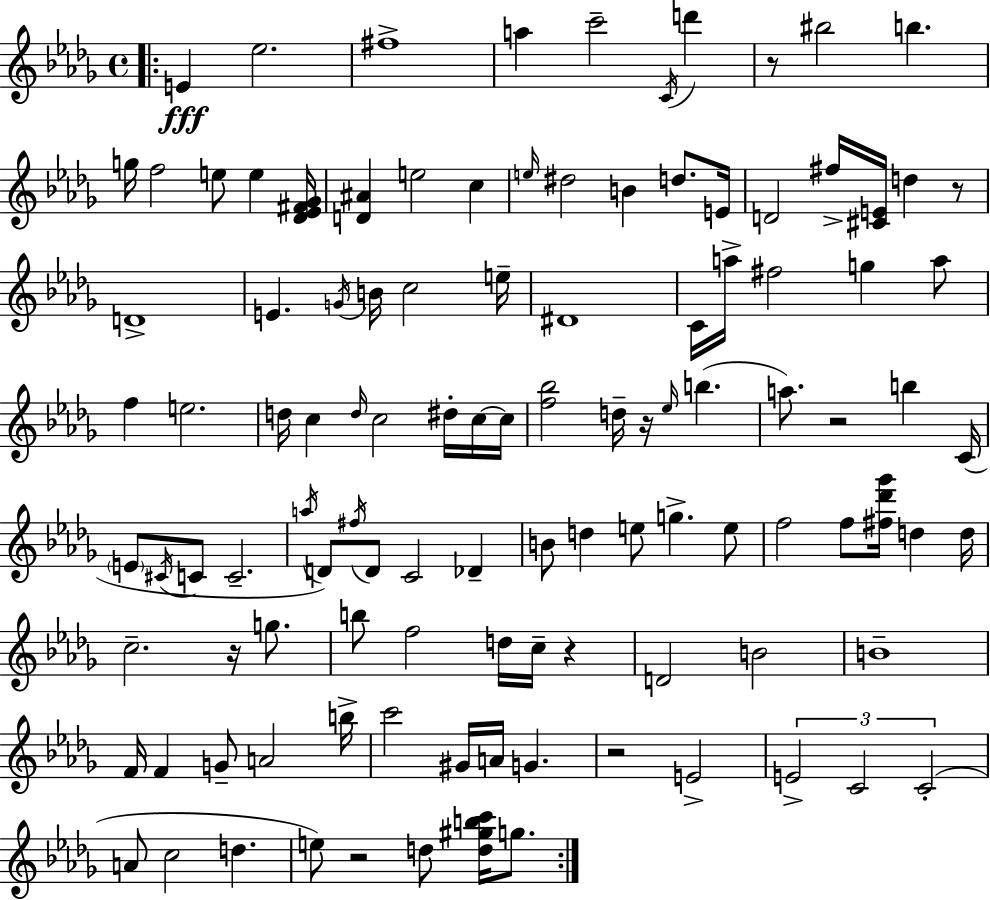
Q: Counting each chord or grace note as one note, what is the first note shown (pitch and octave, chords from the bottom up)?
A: E4